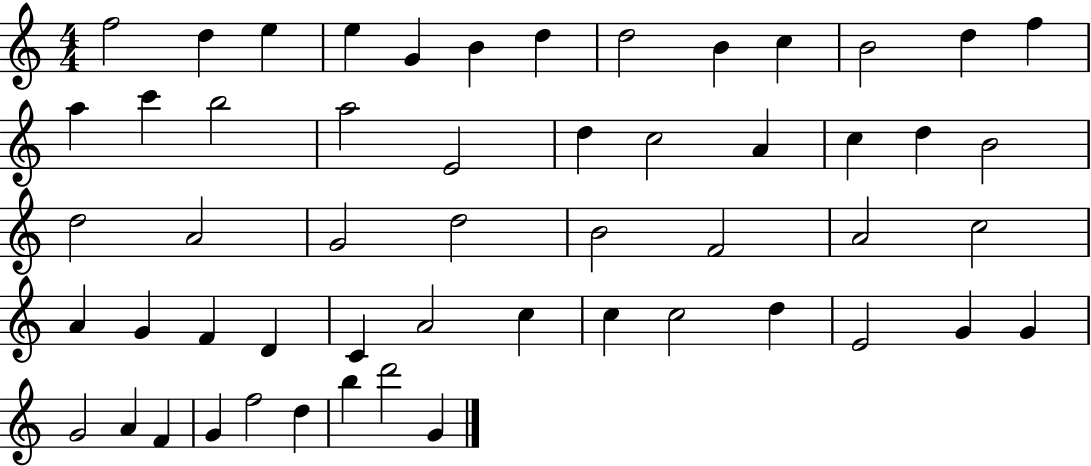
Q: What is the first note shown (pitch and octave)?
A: F5